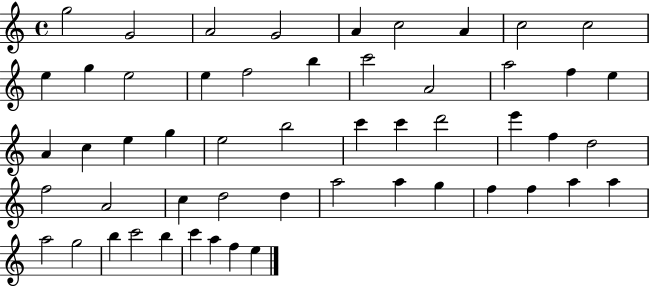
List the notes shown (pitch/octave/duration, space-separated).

G5/h G4/h A4/h G4/h A4/q C5/h A4/q C5/h C5/h E5/q G5/q E5/h E5/q F5/h B5/q C6/h A4/h A5/h F5/q E5/q A4/q C5/q E5/q G5/q E5/h B5/h C6/q C6/q D6/h E6/q F5/q D5/h F5/h A4/h C5/q D5/h D5/q A5/h A5/q G5/q F5/q F5/q A5/q A5/q A5/h G5/h B5/q C6/h B5/q C6/q A5/q F5/q E5/q